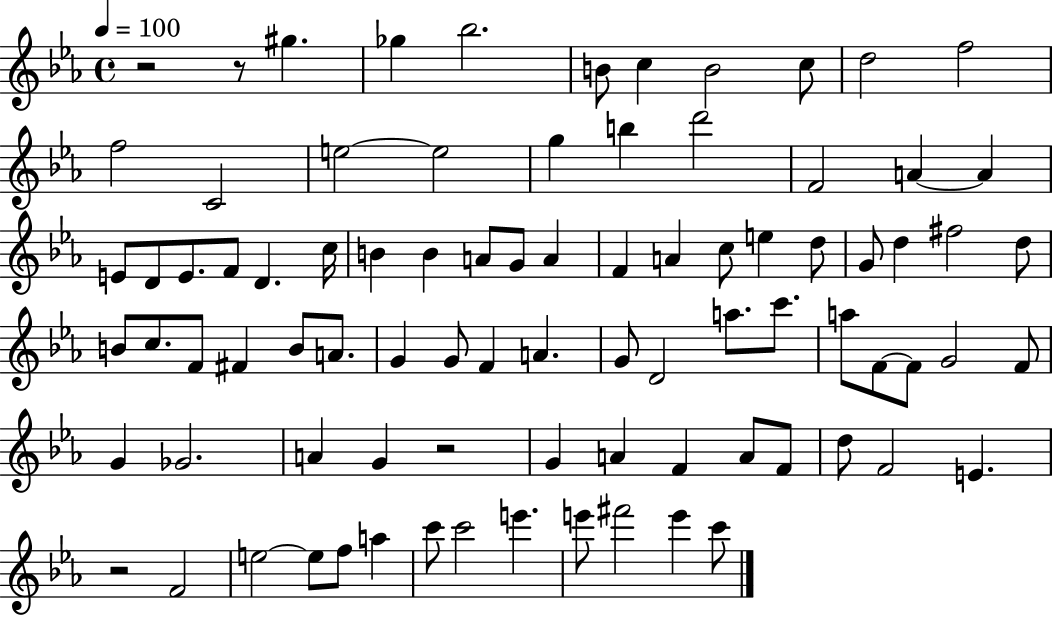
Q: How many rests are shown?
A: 4